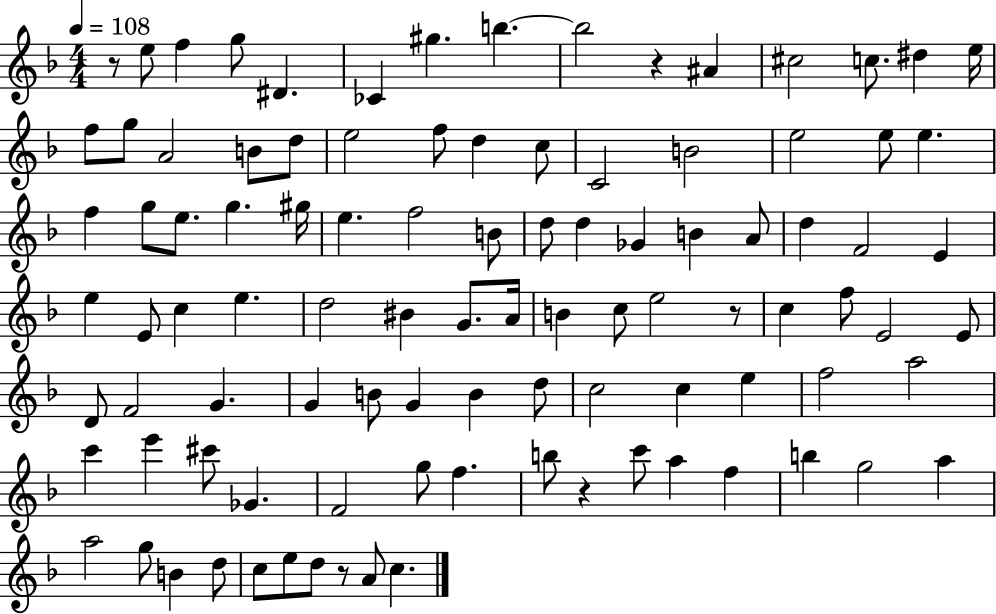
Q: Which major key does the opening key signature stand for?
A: F major